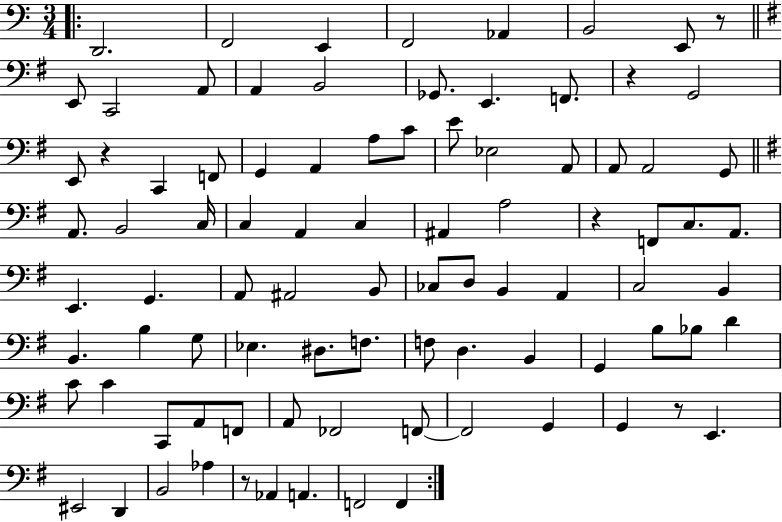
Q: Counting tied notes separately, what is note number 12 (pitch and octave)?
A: B2